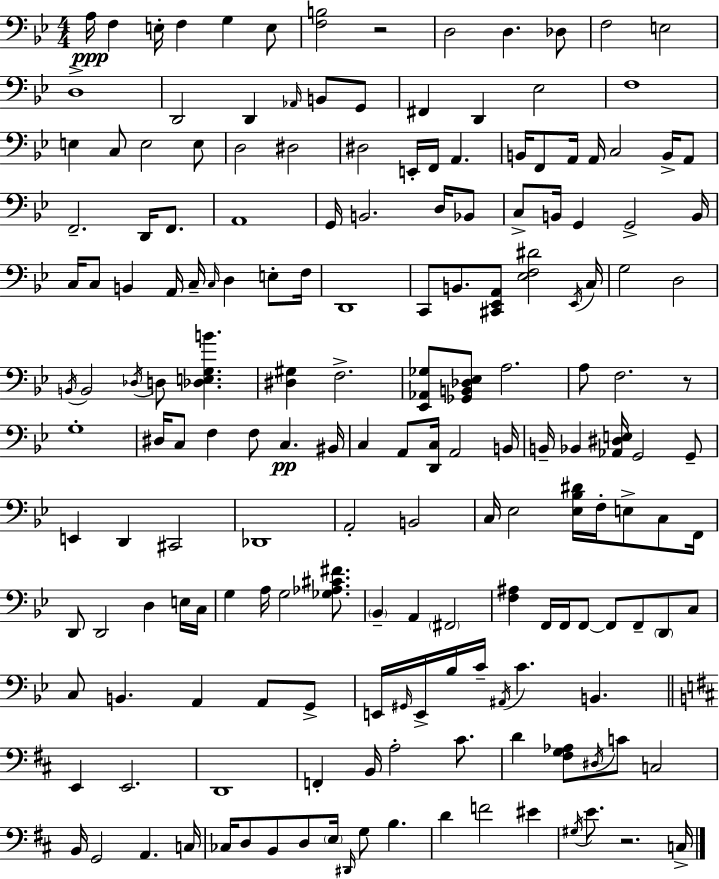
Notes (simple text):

A3/s F3/q E3/s F3/q G3/q E3/e [F3,B3]/h R/h D3/h D3/q. Db3/e F3/h E3/h D3/w D2/h D2/q {Ab2/s} B2/e G2/e F#2/q D2/q Eb3/h F3/w E3/q C3/e E3/h E3/e D3/h D#3/h D#3/h E2/s F2/s A2/q. B2/s F2/e A2/s A2/s C3/h B2/s A2/e F2/h. D2/s F2/e. A2/w G2/s B2/h. D3/s Bb2/e C3/e B2/s G2/q G2/h B2/s C3/s C3/e B2/q A2/s C3/s {C3/s} D3/q E3/e F3/s D2/w C2/e B2/e. [C#2,Eb2,A2]/e [Eb3,F3,D#4]/h {Eb2/s} C3/s G3/h D3/h {B2/s} B2/h {Db3/s} D3/e [Db3,E3,G3,B4]/q. [D#3,G#3]/q F3/h. [Eb2,Ab2,Gb3]/e [Gb2,B2,Db3,Eb3]/e A3/h. A3/e F3/h. R/e G3/w D#3/s C3/e F3/q F3/e C3/q. B#2/s C3/q A2/e [D2,C3]/s A2/h B2/s B2/s Bb2/q [Ab2,D#3,E3]/s G2/h G2/e E2/q D2/q C#2/h Db2/w A2/h B2/h C3/s Eb3/h [Eb3,Bb3,D#4]/s F3/s E3/e C3/e F2/s D2/e D2/h D3/q E3/s C3/s G3/q A3/s G3/h [Gb3,Ab3,C#4,F#4]/e. Bb2/q A2/q F#2/h [F3,A#3]/q F2/s F2/s F2/e F2/e F2/e D2/e C3/e C3/e B2/q. A2/q A2/e G2/e E2/s {G#2/s} E2/s Bb3/s C4/s {A#2/s} C4/q. B2/q. E2/q E2/h. D2/w F2/q B2/s A3/h C#4/e. D4/q [F#3,G3,Ab3]/e {D#3/s} C4/e C3/h B2/s G2/h A2/q. C3/s Cb3/s D3/e B2/e D3/e E3/s {D#2/s} G3/e B3/q. D4/q F4/h E#4/q {G#3/s} E4/e. R/h. C3/s